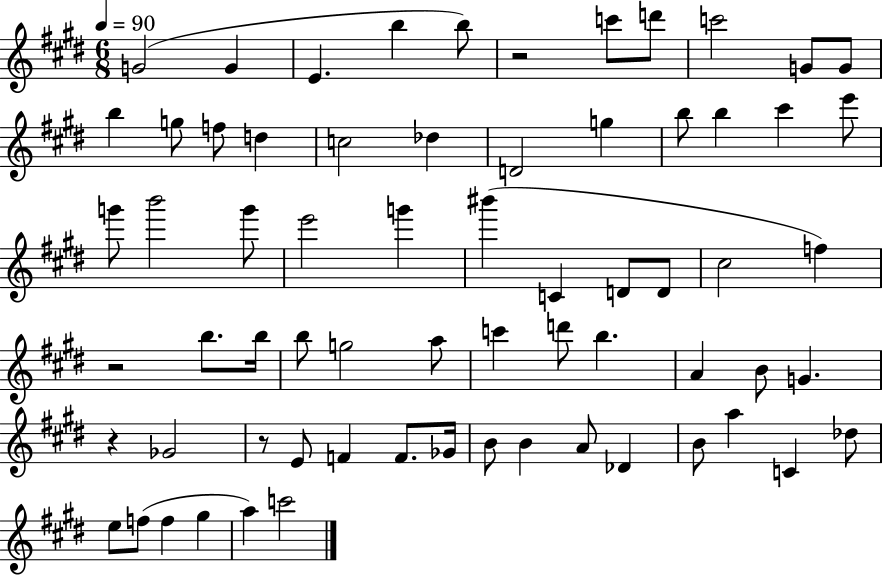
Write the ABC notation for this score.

X:1
T:
M:6/8
L:1/8
Q:1/4=90
K:E
(=G4 =G2 | E3 b2 b) | z4 =c' =d' | =c'4 =G =G |
b2 =g =f =d2 | =c4 _d2 | =D4 =g2 | b b2 c'2 e' |
=g' b'4 =g' | e'4 =g'2 | (^b'2 =C2 =D =D | c4 =f2) |
z4 b3/2 b/2 | b =g4 a | =c'2 =d' b3 | A2 B =G3 |
z2 _G4 | z E =F2 =F3/2 _G/2 | B B2 A _D2 | B a2 =C2 _d |
e (=f =f2 g2 | a2) =c'4 |]